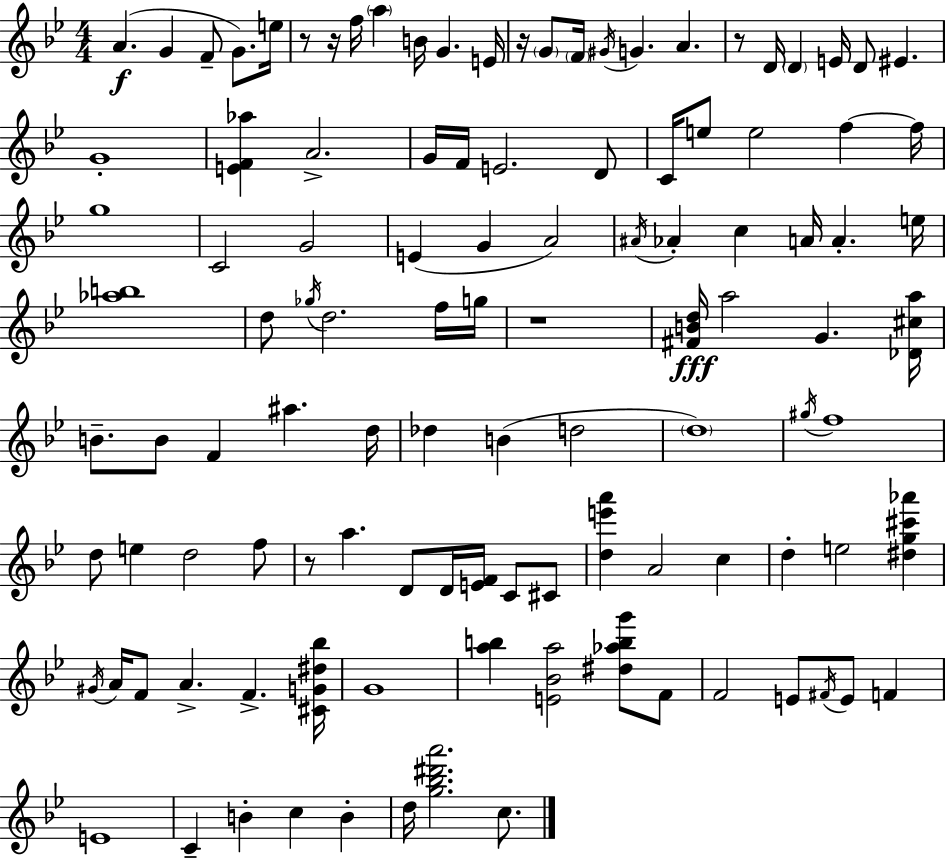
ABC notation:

X:1
T:
M:4/4
L:1/8
K:Gm
(!f!A3 G2 !tenuto!F G3/2) =e/2 | z z/2 f/2 a2 =B/2 G3 =E/2 | z/2 G F/2 {/^G/2} =G3 A3 | z D/2 D2 =E/2 D ^E3 |
.G8 | [=EF_a]2 !accent!=A6 | G/2 F/2 =E6 D | C/2 =e =e4 f2- f/2 |
g8 | C4 G4 | (=E2 G2 A4) | {/^A/2} ._A2 c2 =A/2 .=A3 =e/2 |
[_a=b]8 | d {/_g/2} d6 f/2 =g/2 | z8 | !fff![^F=Bd]/2 a4 G3 [_D^ca]/2 |
!tenuto!=B3/2 =B F2 ^a3 d/2 | _d2 (=B2 =d4 | d8) | {/^g/2} f8 |
d =e2 d4 f | z a3 D D/2 [=EF]/2 C ^C | [d=e'a']2 A4 c2 | .d2 =e4 [^dg^c'_a']2 |
{/^G/2} A/2 F !accent!A3 !accent!F3 [^C=G^db]/2 | G8 | [a=b]2 [=E_Ba]4 [^d_a=bg'] F | F4 =E {/^F/2} =E =F2 |
=E8 | !tenuto!C2 .=B2 c2 .=B2 | d/2 [gb^d'a']6 c3/2 |]